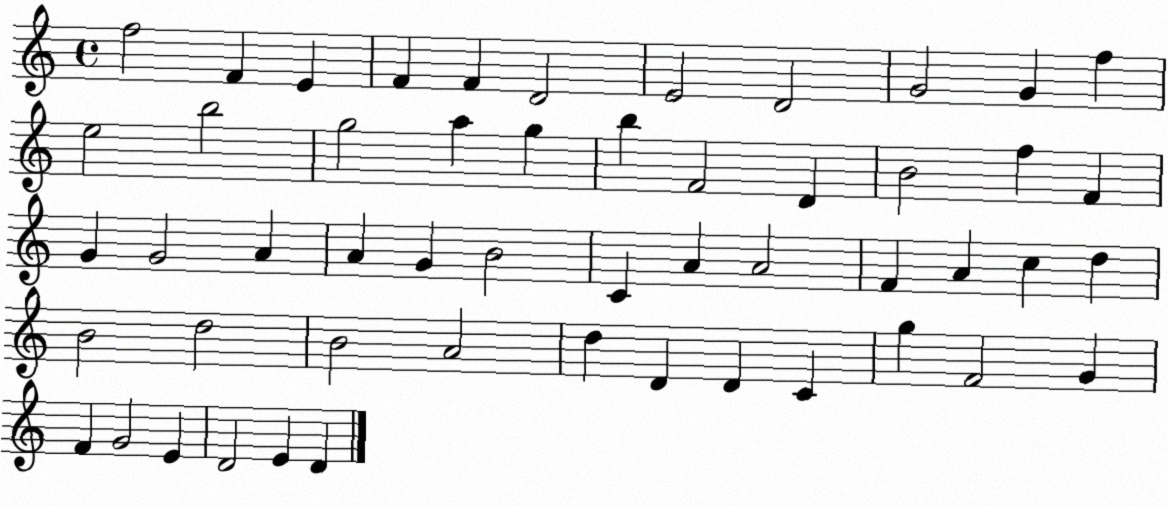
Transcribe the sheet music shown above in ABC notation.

X:1
T:
M:C
L:1/8
K:C
f4 F2 E2 | F2 F2 D4 | E4 D4 | G4 G2 f2 |
e4 b4 | g4 a2 g2 | b2 F4 D2 | B4 f2 F2 |
G2 G4 A2 | A2 G2 B4 | C2 A2 A4 | F2 A2 c2 d2 |
B4 d4 | B4 A4 | d2 D2 D2 C2 | g2 F4 G2 |
F2 G4 E2 | D4 E2 D2 |]